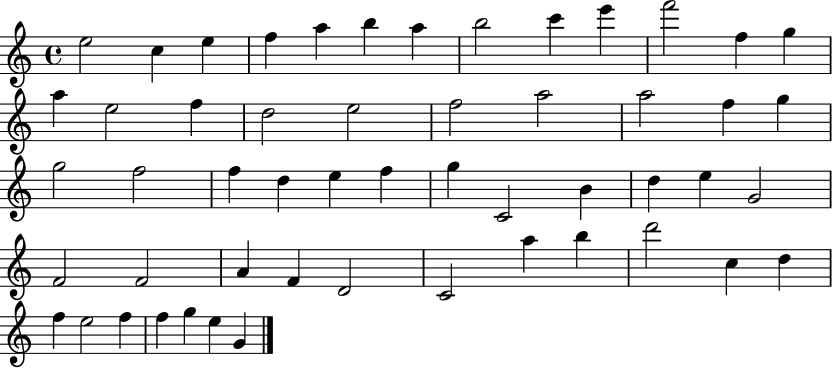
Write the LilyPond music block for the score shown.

{
  \clef treble
  \time 4/4
  \defaultTimeSignature
  \key c \major
  e''2 c''4 e''4 | f''4 a''4 b''4 a''4 | b''2 c'''4 e'''4 | f'''2 f''4 g''4 | \break a''4 e''2 f''4 | d''2 e''2 | f''2 a''2 | a''2 f''4 g''4 | \break g''2 f''2 | f''4 d''4 e''4 f''4 | g''4 c'2 b'4 | d''4 e''4 g'2 | \break f'2 f'2 | a'4 f'4 d'2 | c'2 a''4 b''4 | d'''2 c''4 d''4 | \break f''4 e''2 f''4 | f''4 g''4 e''4 g'4 | \bar "|."
}